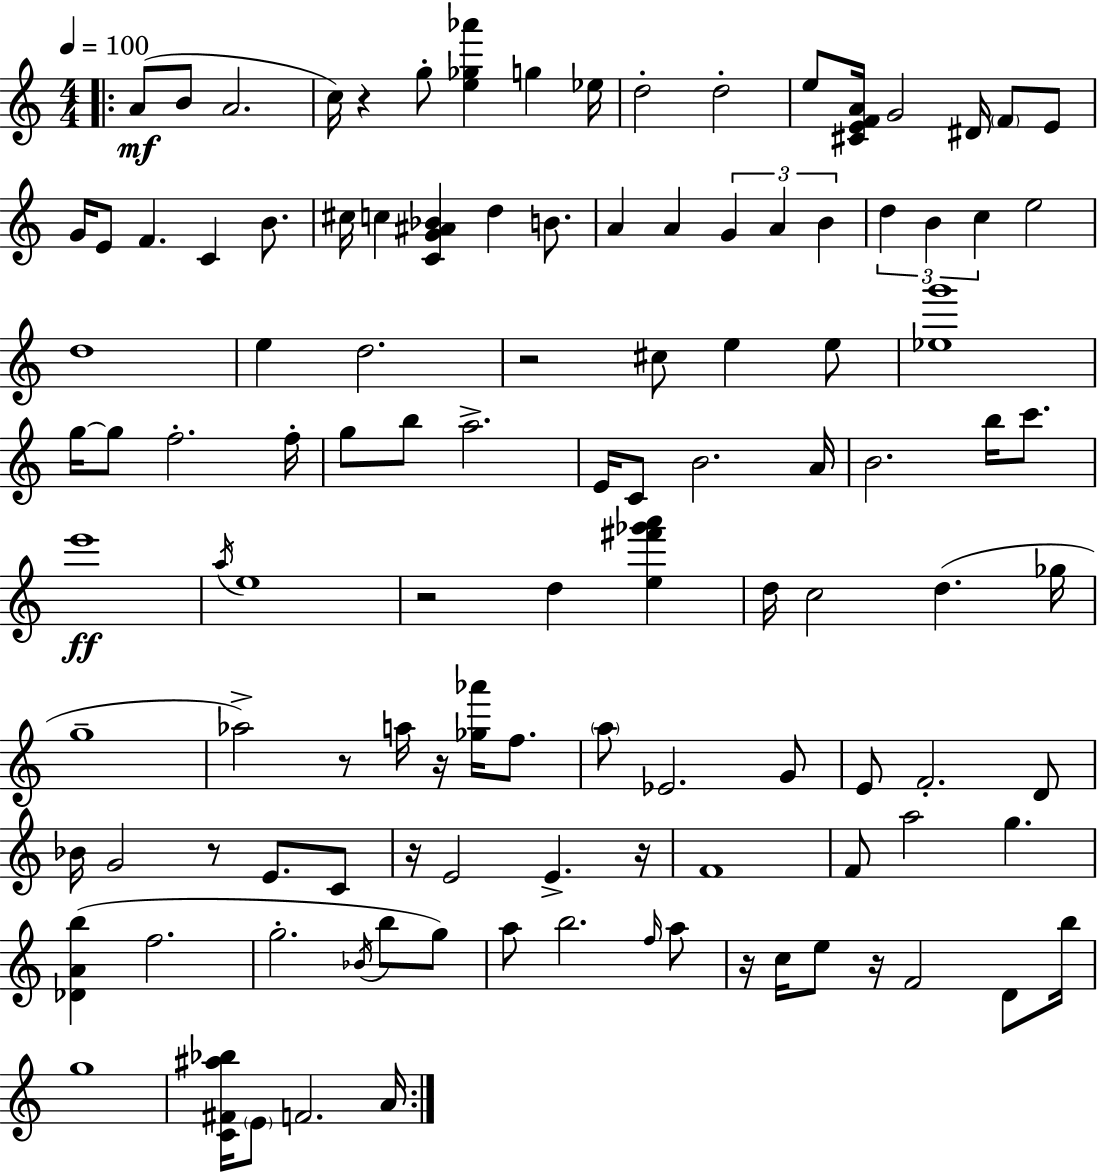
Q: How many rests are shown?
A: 10